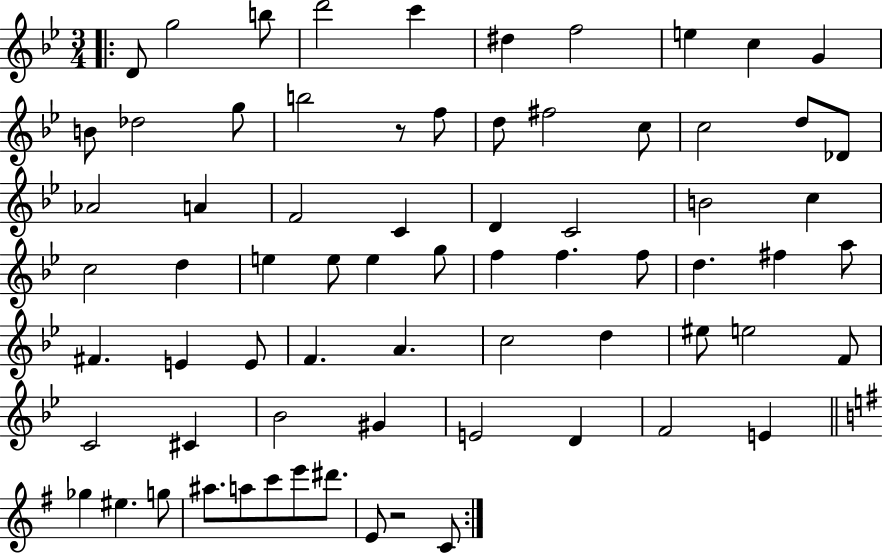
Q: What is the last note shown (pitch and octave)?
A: C4